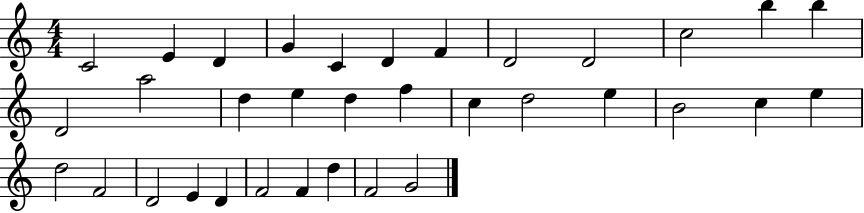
C4/h E4/q D4/q G4/q C4/q D4/q F4/q D4/h D4/h C5/h B5/q B5/q D4/h A5/h D5/q E5/q D5/q F5/q C5/q D5/h E5/q B4/h C5/q E5/q D5/h F4/h D4/h E4/q D4/q F4/h F4/q D5/q F4/h G4/h